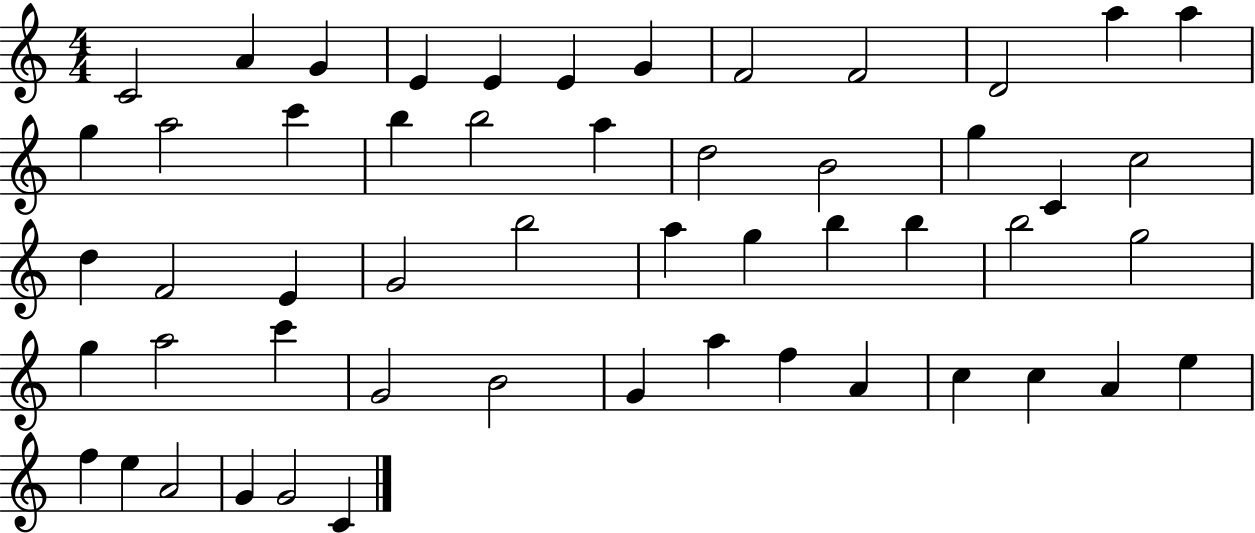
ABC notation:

X:1
T:
M:4/4
L:1/8
K:C
C4 A2 G2 | E2 E2 E2 G2 | F4 F4 | D4 a2 a2 |
g2 a4 c'2 | b2 b4 a2 | d4 B4 | g2 C2 c4 |
d2 F4 E2 | G4 b4 | a2 g2 b2 b2 | b4 g4 |
g2 a4 c'2 | G4 B4 | G2 a2 f2 A2 | c2 c2 A2 e2 |
f2 e2 A4 | G2 G4 C2 |]